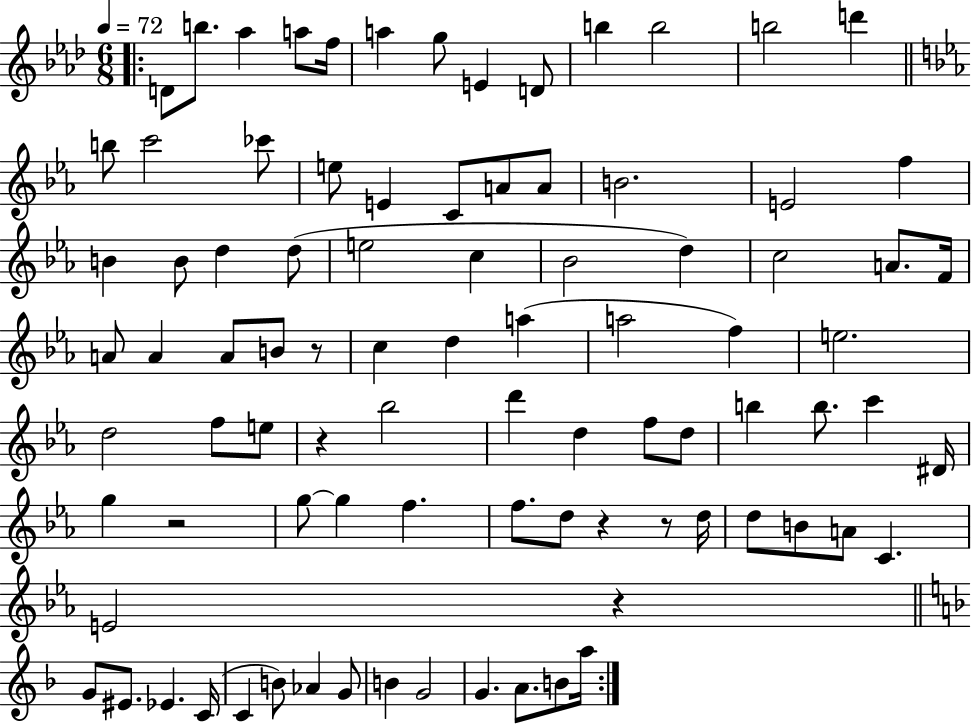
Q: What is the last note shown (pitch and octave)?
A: A5